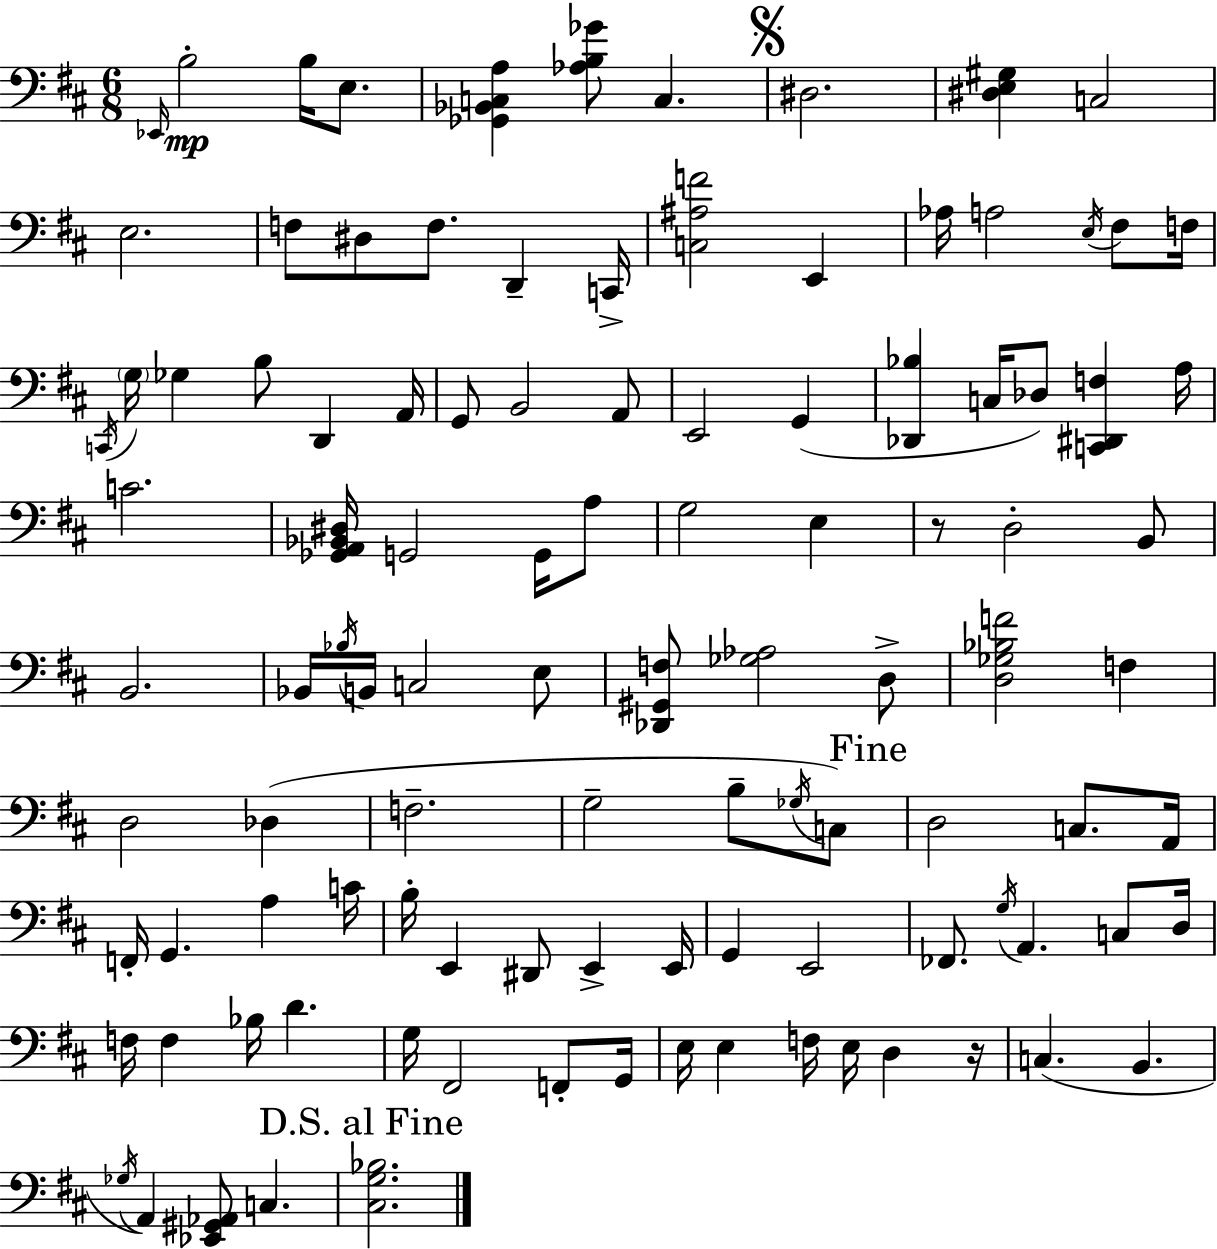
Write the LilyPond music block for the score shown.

{
  \clef bass
  \numericTimeSignature
  \time 6/8
  \key d \major
  \grace { ees,16 }\mp b2-. b16 e8. | <ges, bes, c a>4 <aes b ges'>8 c4. | \mark \markup { \musicglyph "scripts.segno" } dis2. | <dis e gis>4 c2 | \break e2. | f8 dis8 f8. d,4-- c,16-> | <c ais f'>2 e,4 | aes16 a2 \acciaccatura { e16 } fis8 f16 | \break \acciaccatura { c,16 } \parenthesize g16 ges4 b8 d,4 a,16 | g,8 b,2 a,8 | e,2 g,4( | <des, bes>4 c16 des8) <c, dis, f>4 a16 | \break c'2. | <ges, a, bes, dis>16 g,2 g,16 a8 | g2 e4 | r8 d2-. b,8 | \break b,2. | bes,16 \acciaccatura { bes16 } b,16 c2 e8 | <des, gis, f>8 <ges aes>2 d8-> | <d ges bes f'>2 f4 | \break d2 des4( | f2.-- | g2-- b8-- \acciaccatura { ges16 }) c8 | \once \override Score.RehearsalMark.break-visibility = #begin-of-line-invisible \once \override Score.RehearsalMark.self-alignment-X = #RIGHT \mark "Fine" d2 c8. a,16 | \break f,16-. g,4. a4 c'16 | b16-. e,4 dis,8 e,4-> e,16 | g,4 e,2 | fes,8. \acciaccatura { g16 } a,4. c8 d16 | \break f16 f4 bes16 d'4. | g16 fis,2 f,8-. g,16 | e16 e4 f16 e16 d4 r16 | c4.( b,4. | \break \acciaccatura { ges16 }) a,4 <ees, gis, aes,>8 c4. | <cis g bes>2. | \once \override Score.RehearsalMark.break-visibility = #begin-of-line-invisible \once \override Score.RehearsalMark.self-alignment-X = #RIGHT \mark "D.S. al Fine" \bar "|."
}